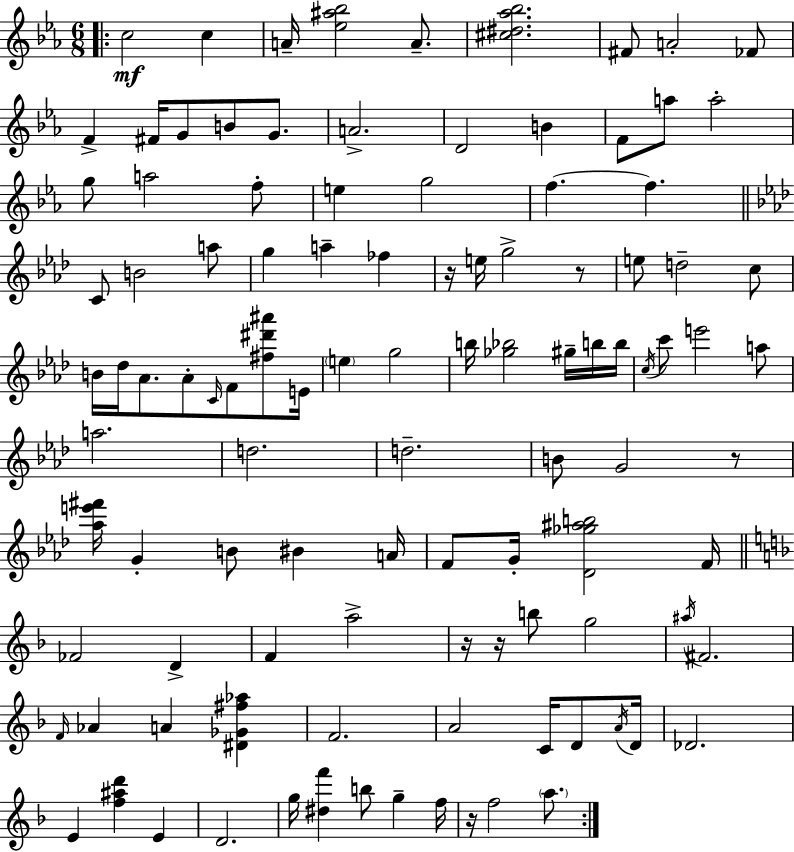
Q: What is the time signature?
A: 6/8